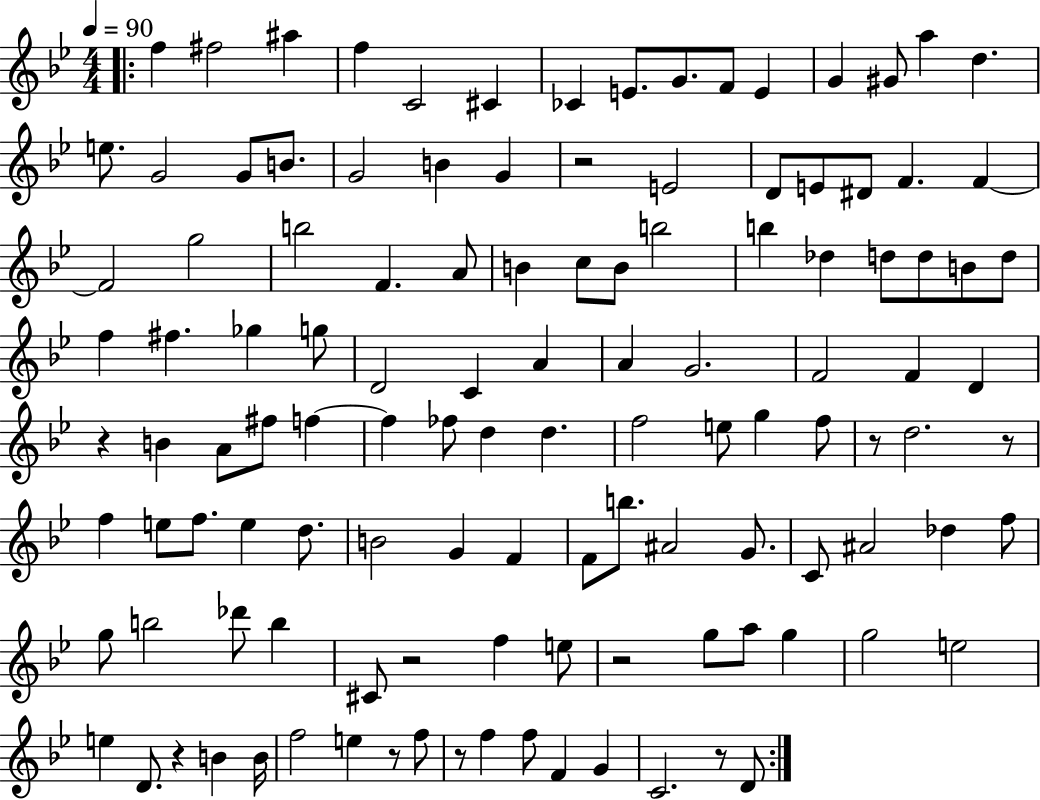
X:1
T:
M:4/4
L:1/8
Q:1/4=90
K:Bb
|: f2 ^f4 ^a2 | f2 C4 ^C2 | _C2 =E3/2 G3/2 F =E2 | G2 ^G a2 d3 |
=e3/2 G4 G =B3/2 | G4 =B2 G2 | z4 =E4 | D =E ^D F3 F2- |
F4 g4 | =b4 F3 A | =B2 c =B =b4 | =b2 _d2 =d =d =B =d |
f2 ^f3 _g2 =g | D4 C2 A2 | A2 G6 | F4 F2 D2 |
z2 =B2 A ^f =f2- | f2 _f d2 d3 | f4 =e g2 f | z d6 z |
f2 =e f3/2 =e2 d3/2 | =B4 G2 F2 | F =b3/2 ^A4 G3/2 | C ^A4 _d2 f |
g =b4 _d' =b2 | ^C z4 f2 =e | z4 g a g2 | g4 =e4 |
=e2 D3/2 z2 =B2 =B/2 | f4 =e2 z f | z f2 f F2 G2 | C6 z D :|